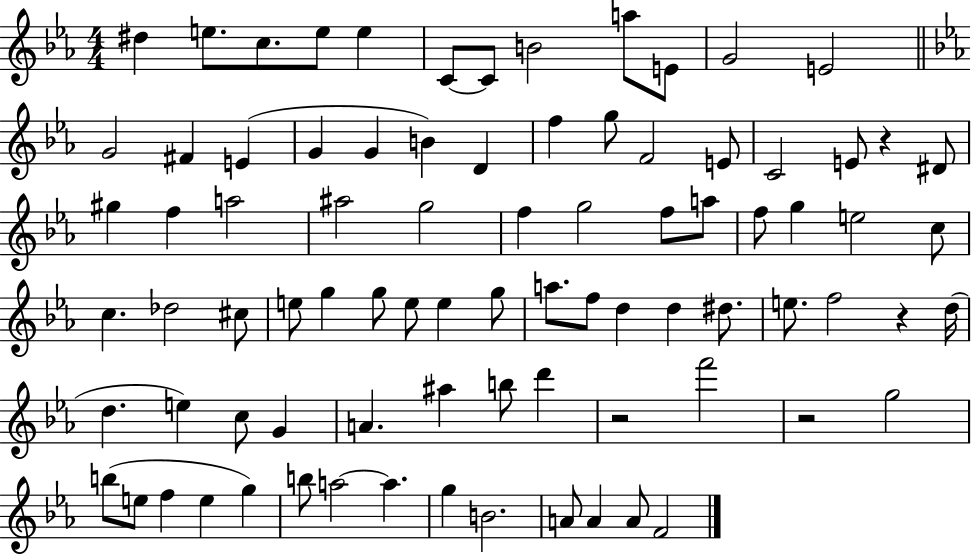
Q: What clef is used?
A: treble